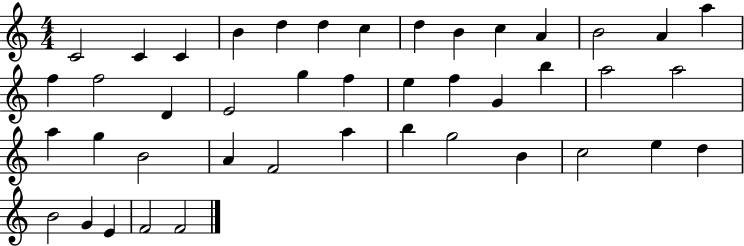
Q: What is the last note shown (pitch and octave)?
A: F4